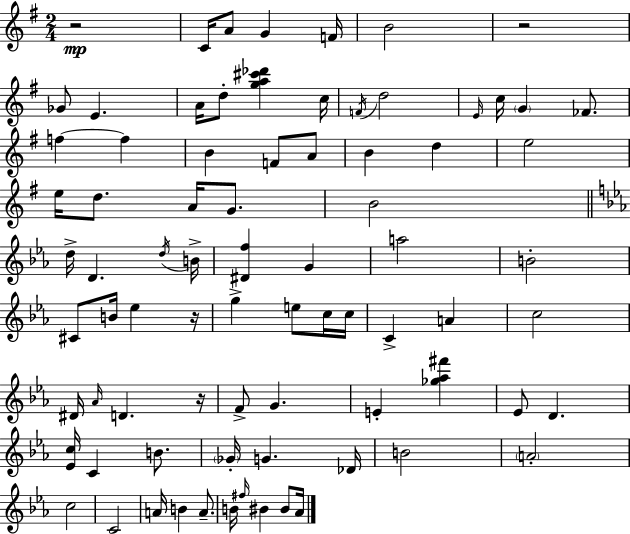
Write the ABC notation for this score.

X:1
T:
M:2/4
L:1/8
K:G
!mp!z4 | C/2 A G2 =F/2 | B4 | z4 |
_G E3 | A/2 .d [ga^c'_d']2 =c/2 | {/=F/2} d4 | {E/2} c/2 G2 _F3/2 |
=f2- =f2 | B2 =F A | B2 d2 | e4 |
e/2 d3/2 A/2 G3/2 | B4 ||
K:Cm
!accent!d/2 D3 {/d/2} !accent!=B/2 | [^Df]2 G2 | =a4 | .=B4 |
^C =B/2 e2 z/2 | !accent!g2 =e c/2 c/2 | !accent!C2 =A2 | c4 |
^D/2 {A/2} =D3 z/2 | !accent!F G3 | .=E2 [_ga^f']2 | E D3 |
[Ec]/2 C2 =B3/2 | ._G/2 =G3 _D/2 | =B4 | .=A4 |
c4 | C4 | =A/2 =B2 !tenuto!=A3/2 | =B/2 {^f/2} ^B2 ^B A/2 |]